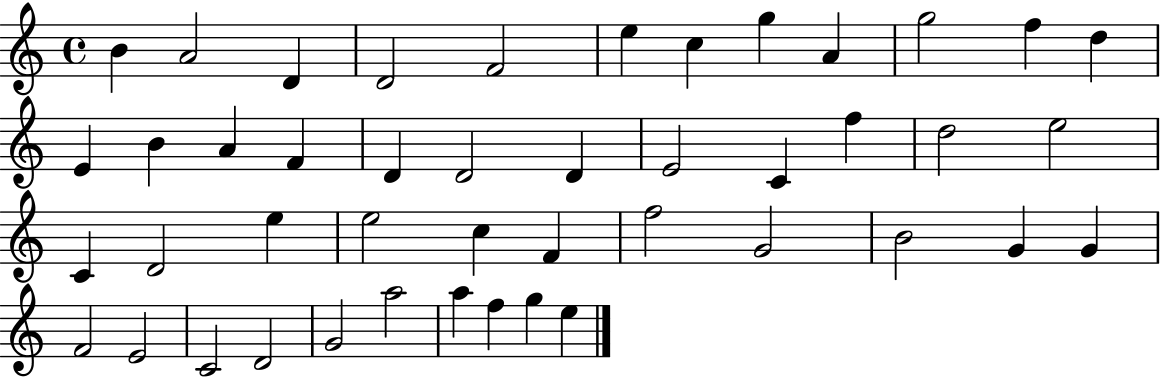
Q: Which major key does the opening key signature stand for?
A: C major